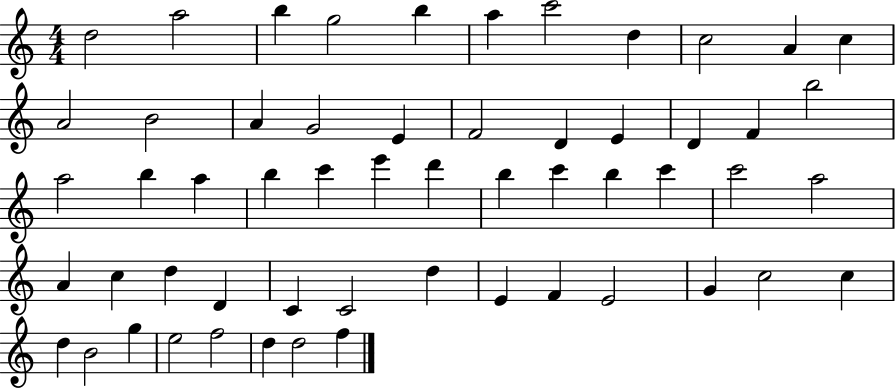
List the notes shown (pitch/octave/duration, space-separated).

D5/h A5/h B5/q G5/h B5/q A5/q C6/h D5/q C5/h A4/q C5/q A4/h B4/h A4/q G4/h E4/q F4/h D4/q E4/q D4/q F4/q B5/h A5/h B5/q A5/q B5/q C6/q E6/q D6/q B5/q C6/q B5/q C6/q C6/h A5/h A4/q C5/q D5/q D4/q C4/q C4/h D5/q E4/q F4/q E4/h G4/q C5/h C5/q D5/q B4/h G5/q E5/h F5/h D5/q D5/h F5/q